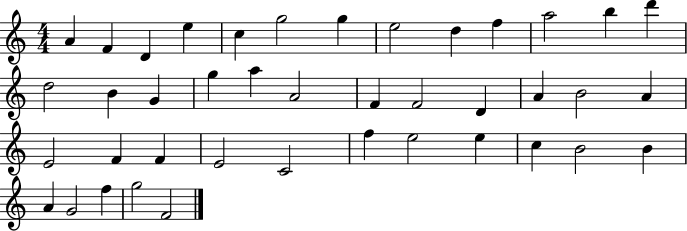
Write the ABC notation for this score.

X:1
T:
M:4/4
L:1/8
K:C
A2 F2 D2 e2 | c2 g4 g2 | e4 d2 f2 | a4 b2 d'2 |
d4 B2 G2 | g2 a2 A4 | F2 F4 D2 | A2 B4 A2 |
E4 F2 F2 | E4 C4 | f2 e4 e2 | c2 B4 B2 |
A2 G4 f2 | g4 F4 |]